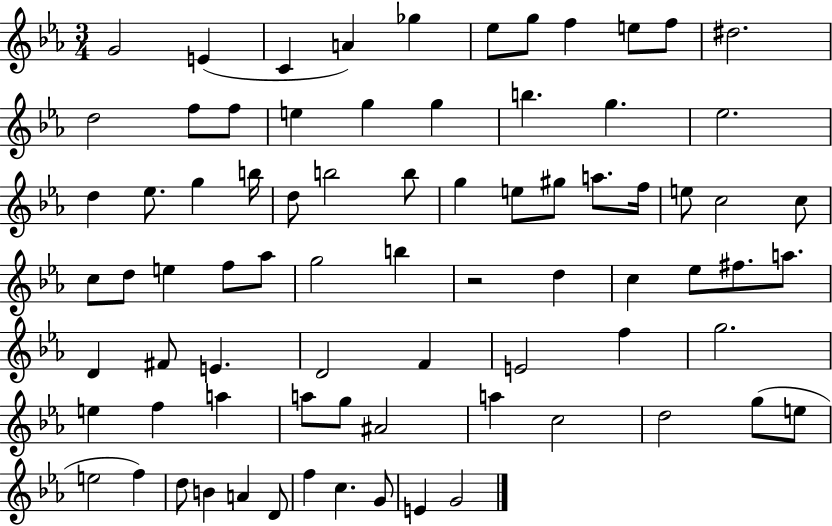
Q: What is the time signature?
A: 3/4